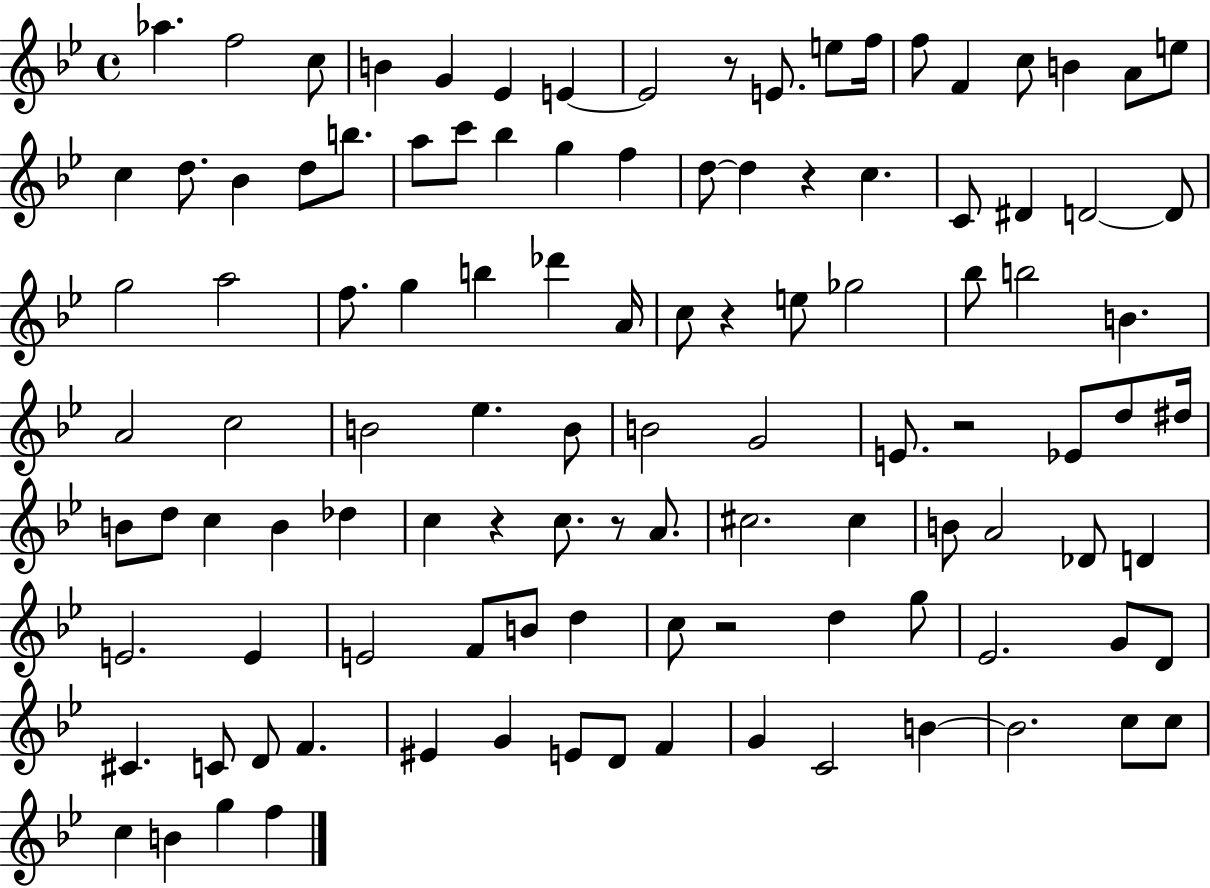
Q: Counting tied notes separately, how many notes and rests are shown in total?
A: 110